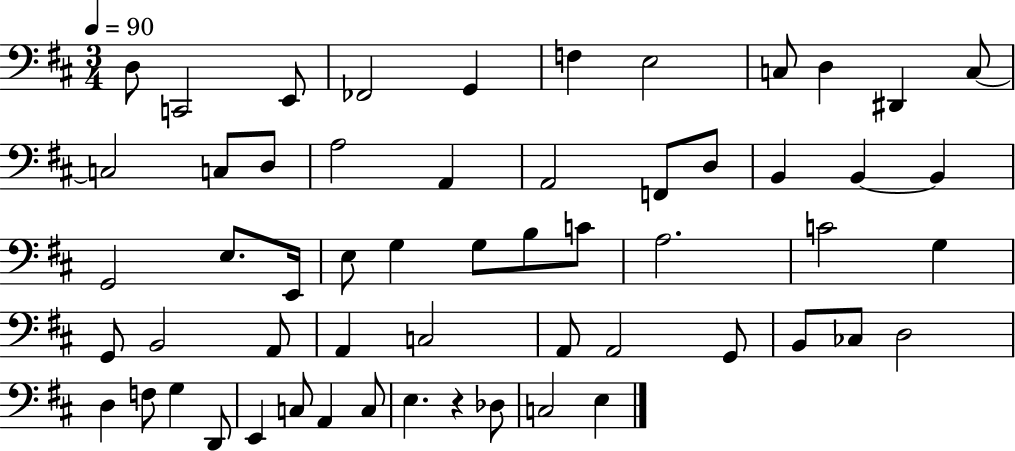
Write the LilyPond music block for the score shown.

{
  \clef bass
  \numericTimeSignature
  \time 3/4
  \key d \major
  \tempo 4 = 90
  d8 c,2 e,8 | fes,2 g,4 | f4 e2 | c8 d4 dis,4 c8~ | \break c2 c8 d8 | a2 a,4 | a,2 f,8 d8 | b,4 b,4~ b,4 | \break g,2 e8. e,16 | e8 g4 g8 b8 c'8 | a2. | c'2 g4 | \break g,8 b,2 a,8 | a,4 c2 | a,8 a,2 g,8 | b,8 ces8 d2 | \break d4 f8 g4 d,8 | e,4 c8 a,4 c8 | e4. r4 des8 | c2 e4 | \break \bar "|."
}